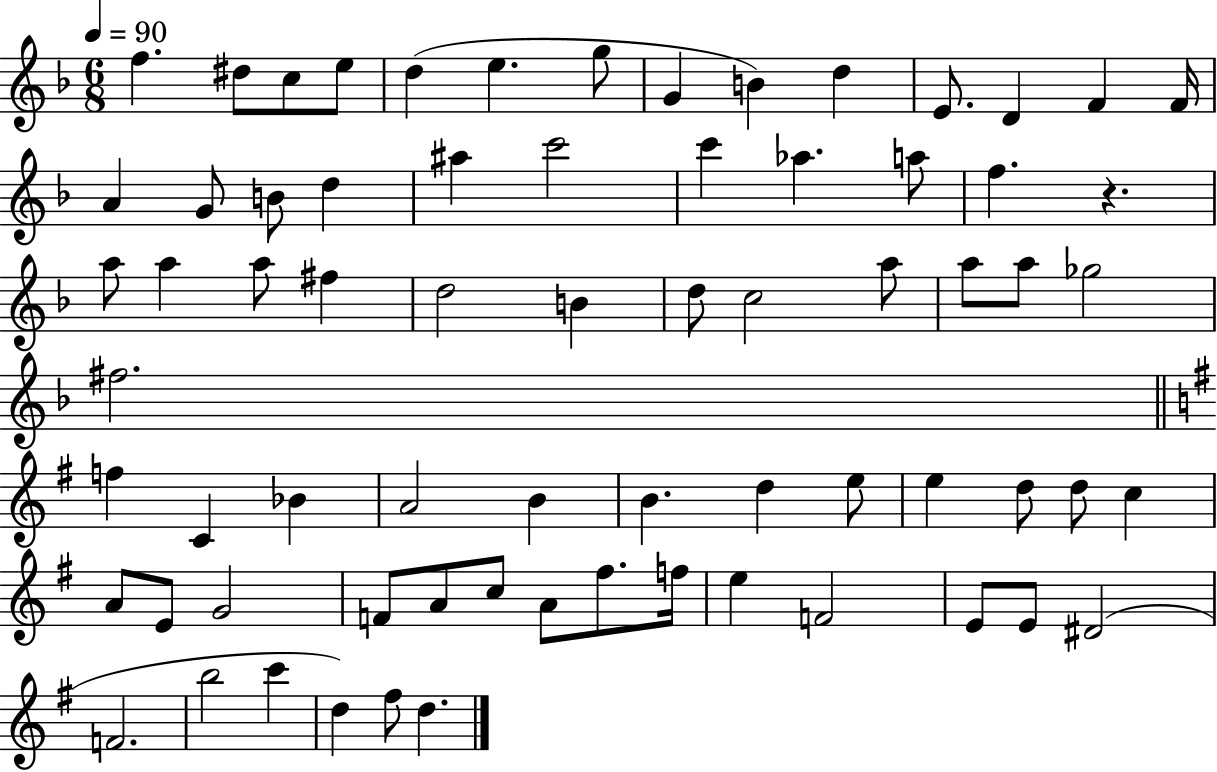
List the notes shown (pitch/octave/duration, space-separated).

F5/q. D#5/e C5/e E5/e D5/q E5/q. G5/e G4/q B4/q D5/q E4/e. D4/q F4/q F4/s A4/q G4/e B4/e D5/q A#5/q C6/h C6/q Ab5/q. A5/e F5/q. R/q. A5/e A5/q A5/e F#5/q D5/h B4/q D5/e C5/h A5/e A5/e A5/e Gb5/h F#5/h. F5/q C4/q Bb4/q A4/h B4/q B4/q. D5/q E5/e E5/q D5/e D5/e C5/q A4/e E4/e G4/h F4/e A4/e C5/e A4/e F#5/e. F5/s E5/q F4/h E4/e E4/e D#4/h F4/h. B5/h C6/q D5/q F#5/e D5/q.